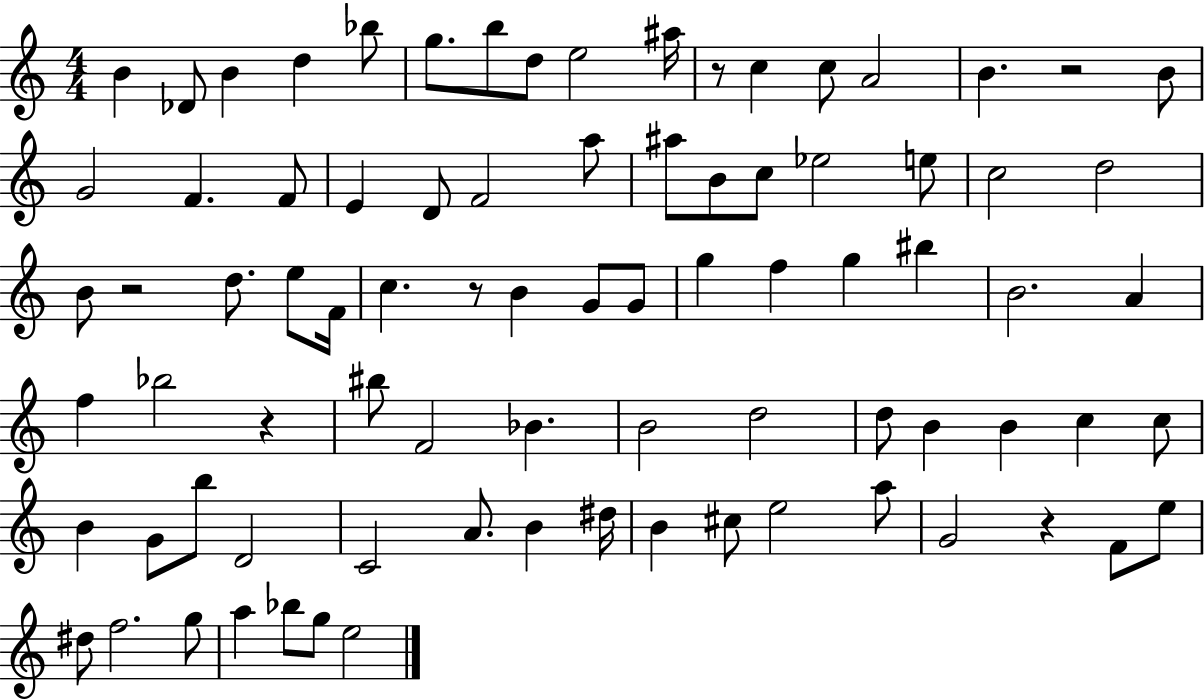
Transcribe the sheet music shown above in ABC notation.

X:1
T:
M:4/4
L:1/8
K:C
B2 _D B2 =d2 _b | g3/2 b d e4 ^a/2 | z c2 c A4 | B3 z4 B |
G4 F3 F | E2 D F4 a | ^a B c _e4 =e | c4 d4 |
B z4 d3/2 e F/2 | c3 z B2 G G | g2 f2 g2 ^b2 | B6 A2 |
f2 _b4 z2 | ^b F4 _B3 | B4 d4 | d B2 B2 c2 c |
B2 G b D4 | C4 A3/2 B2 ^d/2 | B2 ^c e4 a | G4 z2 F e |
^d f6 g | a2 _b g e4 |]